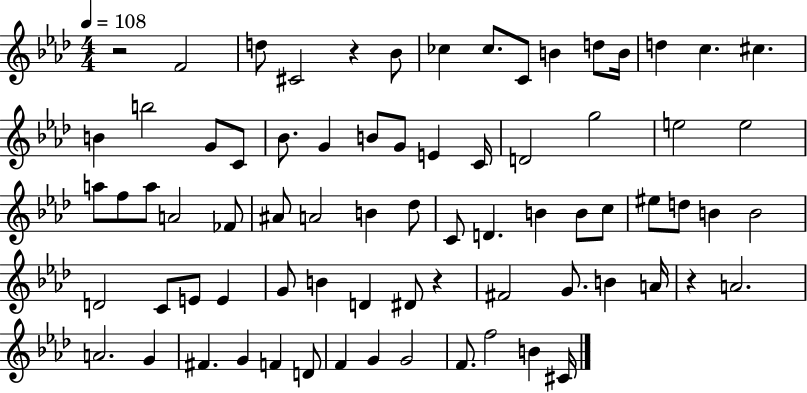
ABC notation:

X:1
T:
M:4/4
L:1/8
Q:1/4=108
K:Ab
z4 F4 | =d ^C4 z2 B | _c2 _c3/2 =C =B2 =d =B/2 | =d2 c3 ^c3 |
=B2 =b4 G C | B3/2 G2 =B G =E2 C/2 | =D4 g4 | =e4 =e4 |
=a f =a =A4 _F | ^A =A4 =B2 d | C =D3 =B2 =B c | ^e =d =B2 =B4 |
=D4 C =E =E2 | G =B2 =D2 ^D z2 | ^F4 G3/2 =B2 =A/2 | z2 =A6 |
=A6 G2 | ^F3 G2 =F2 =D | F2 G2 G4 | F3/2 f4 =B2 ^C/2 |]